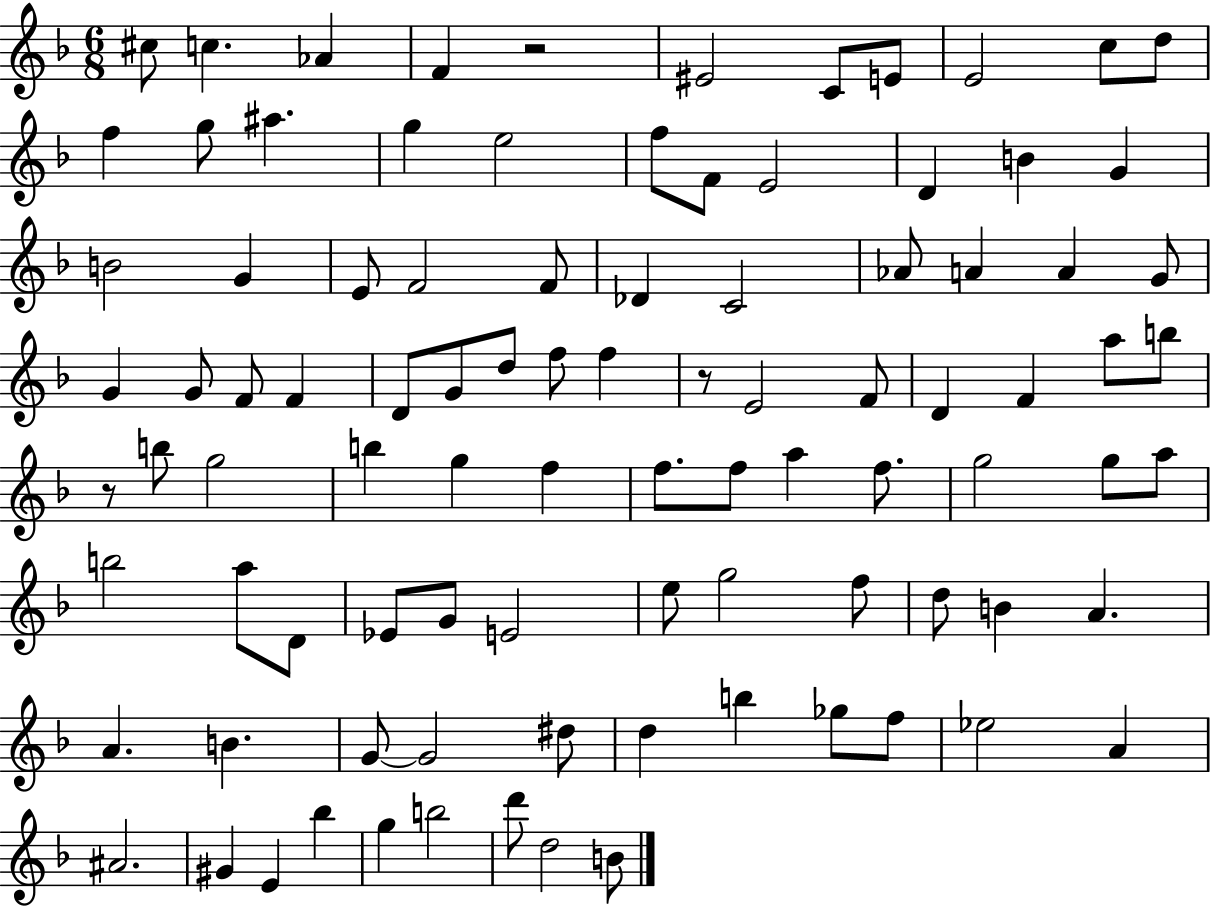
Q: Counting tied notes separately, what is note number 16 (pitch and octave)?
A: F5